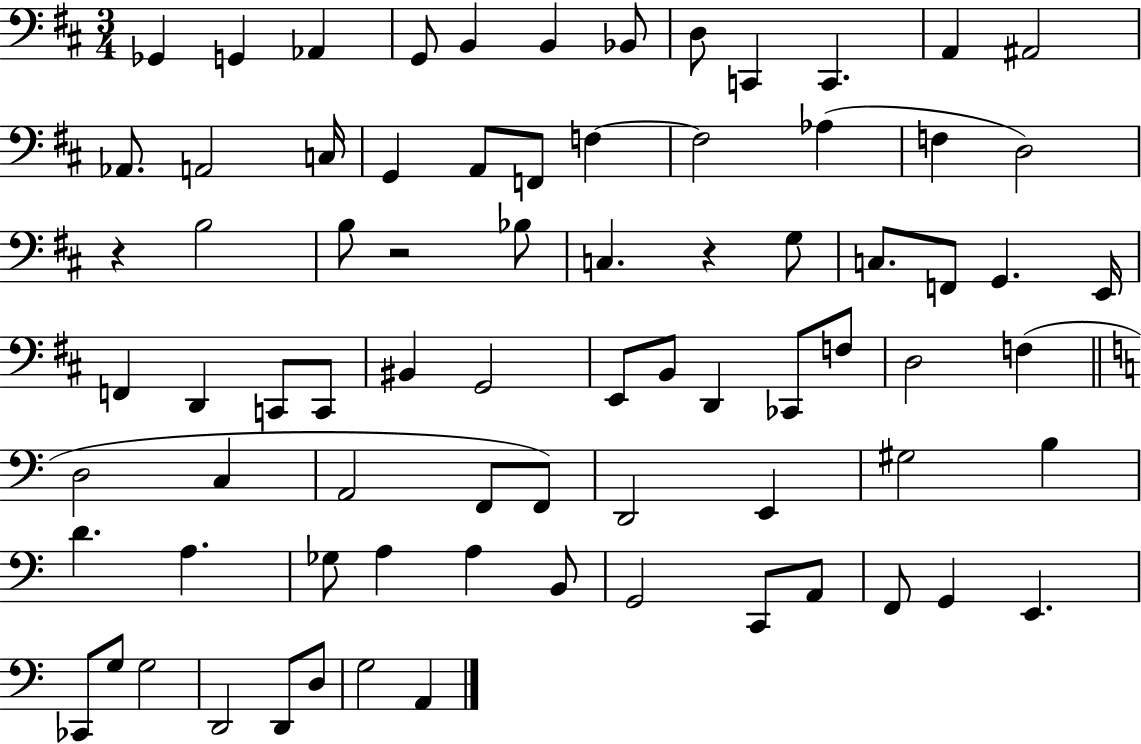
{
  \clef bass
  \numericTimeSignature
  \time 3/4
  \key d \major
  ges,4 g,4 aes,4 | g,8 b,4 b,4 bes,8 | d8 c,4 c,4. | a,4 ais,2 | \break aes,8. a,2 c16 | g,4 a,8 f,8 f4~ | f2 aes4( | f4 d2) | \break r4 b2 | b8 r2 bes8 | c4. r4 g8 | c8. f,8 g,4. e,16 | \break f,4 d,4 c,8 c,8 | bis,4 g,2 | e,8 b,8 d,4 ces,8 f8 | d2 f4( | \break \bar "||" \break \key a \minor d2 c4 | a,2 f,8 f,8) | d,2 e,4 | gis2 b4 | \break d'4. a4. | ges8 a4 a4 b,8 | g,2 c,8 a,8 | f,8 g,4 e,4. | \break ces,8 g8 g2 | d,2 d,8 d8 | g2 a,4 | \bar "|."
}